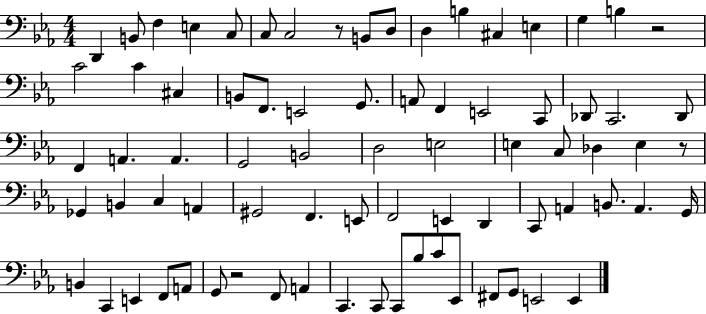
{
  \clef bass
  \numericTimeSignature
  \time 4/4
  \key ees \major
  d,4 b,8 f4 e4 c8 | c8 c2 r8 b,8 d8 | d4 b4 cis4 e4 | g4 b4 r2 | \break c'2 c'4 cis4 | b,8 f,8. e,2 g,8. | a,8 f,4 e,2 c,8 | des,8 c,2. des,8 | \break f,4 a,4. a,4. | g,2 b,2 | d2 e2 | e4 c8 des4 e4 r8 | \break ges,4 b,4 c4 a,4 | gis,2 f,4. e,8 | f,2 e,4 d,4 | c,8 a,4 b,8. a,4. g,16 | \break b,4 c,4 e,4 f,8 a,8 | g,8 r2 f,8 a,4 | c,4. c,8 c,8 bes8 c'8 ees,8 | fis,8 g,8 e,2 e,4 | \break \bar "|."
}